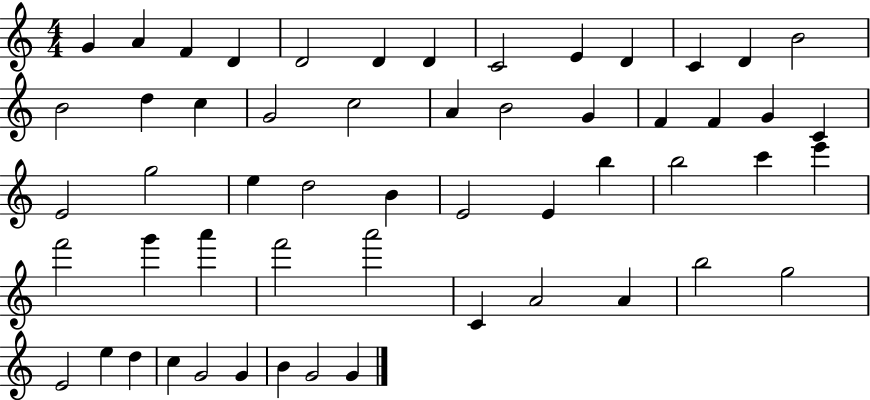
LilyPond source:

{
  \clef treble
  \numericTimeSignature
  \time 4/4
  \key c \major
  g'4 a'4 f'4 d'4 | d'2 d'4 d'4 | c'2 e'4 d'4 | c'4 d'4 b'2 | \break b'2 d''4 c''4 | g'2 c''2 | a'4 b'2 g'4 | f'4 f'4 g'4 c'4 | \break e'2 g''2 | e''4 d''2 b'4 | e'2 e'4 b''4 | b''2 c'''4 e'''4 | \break f'''2 g'''4 a'''4 | f'''2 a'''2 | c'4 a'2 a'4 | b''2 g''2 | \break e'2 e''4 d''4 | c''4 g'2 g'4 | b'4 g'2 g'4 | \bar "|."
}